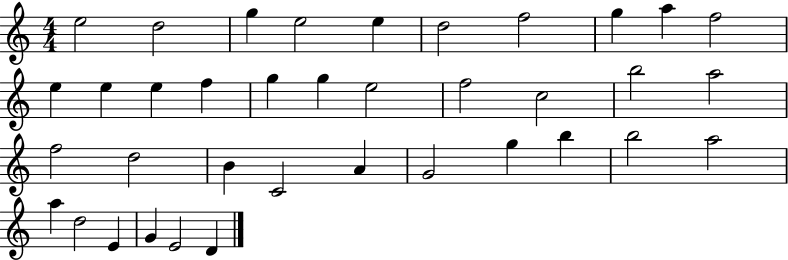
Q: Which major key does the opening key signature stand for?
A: C major